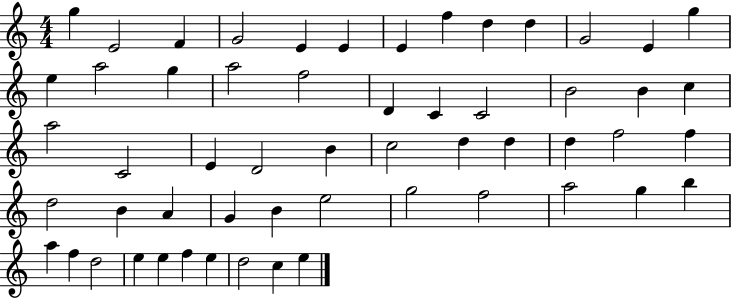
G5/q E4/h F4/q G4/h E4/q E4/q E4/q F5/q D5/q D5/q G4/h E4/q G5/q E5/q A5/h G5/q A5/h F5/h D4/q C4/q C4/h B4/h B4/q C5/q A5/h C4/h E4/q D4/h B4/q C5/h D5/q D5/q D5/q F5/h F5/q D5/h B4/q A4/q G4/q B4/q E5/h G5/h F5/h A5/h G5/q B5/q A5/q F5/q D5/h E5/q E5/q F5/q E5/q D5/h C5/q E5/q